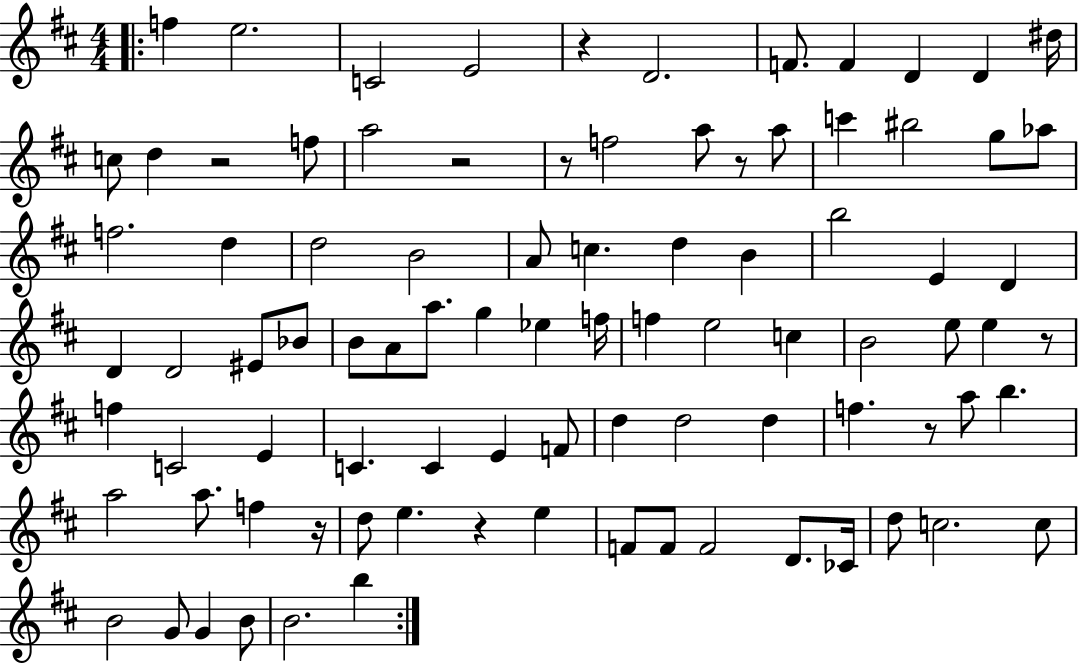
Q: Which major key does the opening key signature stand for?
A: D major